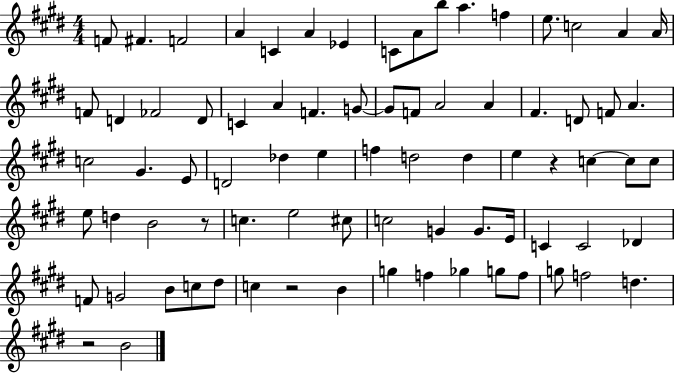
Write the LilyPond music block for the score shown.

{
  \clef treble
  \numericTimeSignature
  \time 4/4
  \key e \major
  f'8 fis'4. f'2 | a'4 c'4 a'4 ees'4 | c'8 a'8 b''8 a''4. f''4 | e''8. c''2 a'4 a'16 | \break f'8 d'4 fes'2 d'8 | c'4 a'4 f'4. g'8~ | g'8 f'8 a'2 a'4 | fis'4. d'8 f'8 a'4. | \break c''2 gis'4. e'8 | d'2 des''4 e''4 | f''4 d''2 d''4 | e''4 r4 c''4~ c''8 c''8 | \break e''8 d''4 b'2 r8 | c''4. e''2 cis''8 | c''2 g'4 g'8. e'16 | c'4 c'2 des'4 | \break f'8 g'2 b'8 c''8 dis''8 | c''4 r2 b'4 | g''4 f''4 ges''4 g''8 f''8 | g''8 f''2 d''4. | \break r2 b'2 | \bar "|."
}